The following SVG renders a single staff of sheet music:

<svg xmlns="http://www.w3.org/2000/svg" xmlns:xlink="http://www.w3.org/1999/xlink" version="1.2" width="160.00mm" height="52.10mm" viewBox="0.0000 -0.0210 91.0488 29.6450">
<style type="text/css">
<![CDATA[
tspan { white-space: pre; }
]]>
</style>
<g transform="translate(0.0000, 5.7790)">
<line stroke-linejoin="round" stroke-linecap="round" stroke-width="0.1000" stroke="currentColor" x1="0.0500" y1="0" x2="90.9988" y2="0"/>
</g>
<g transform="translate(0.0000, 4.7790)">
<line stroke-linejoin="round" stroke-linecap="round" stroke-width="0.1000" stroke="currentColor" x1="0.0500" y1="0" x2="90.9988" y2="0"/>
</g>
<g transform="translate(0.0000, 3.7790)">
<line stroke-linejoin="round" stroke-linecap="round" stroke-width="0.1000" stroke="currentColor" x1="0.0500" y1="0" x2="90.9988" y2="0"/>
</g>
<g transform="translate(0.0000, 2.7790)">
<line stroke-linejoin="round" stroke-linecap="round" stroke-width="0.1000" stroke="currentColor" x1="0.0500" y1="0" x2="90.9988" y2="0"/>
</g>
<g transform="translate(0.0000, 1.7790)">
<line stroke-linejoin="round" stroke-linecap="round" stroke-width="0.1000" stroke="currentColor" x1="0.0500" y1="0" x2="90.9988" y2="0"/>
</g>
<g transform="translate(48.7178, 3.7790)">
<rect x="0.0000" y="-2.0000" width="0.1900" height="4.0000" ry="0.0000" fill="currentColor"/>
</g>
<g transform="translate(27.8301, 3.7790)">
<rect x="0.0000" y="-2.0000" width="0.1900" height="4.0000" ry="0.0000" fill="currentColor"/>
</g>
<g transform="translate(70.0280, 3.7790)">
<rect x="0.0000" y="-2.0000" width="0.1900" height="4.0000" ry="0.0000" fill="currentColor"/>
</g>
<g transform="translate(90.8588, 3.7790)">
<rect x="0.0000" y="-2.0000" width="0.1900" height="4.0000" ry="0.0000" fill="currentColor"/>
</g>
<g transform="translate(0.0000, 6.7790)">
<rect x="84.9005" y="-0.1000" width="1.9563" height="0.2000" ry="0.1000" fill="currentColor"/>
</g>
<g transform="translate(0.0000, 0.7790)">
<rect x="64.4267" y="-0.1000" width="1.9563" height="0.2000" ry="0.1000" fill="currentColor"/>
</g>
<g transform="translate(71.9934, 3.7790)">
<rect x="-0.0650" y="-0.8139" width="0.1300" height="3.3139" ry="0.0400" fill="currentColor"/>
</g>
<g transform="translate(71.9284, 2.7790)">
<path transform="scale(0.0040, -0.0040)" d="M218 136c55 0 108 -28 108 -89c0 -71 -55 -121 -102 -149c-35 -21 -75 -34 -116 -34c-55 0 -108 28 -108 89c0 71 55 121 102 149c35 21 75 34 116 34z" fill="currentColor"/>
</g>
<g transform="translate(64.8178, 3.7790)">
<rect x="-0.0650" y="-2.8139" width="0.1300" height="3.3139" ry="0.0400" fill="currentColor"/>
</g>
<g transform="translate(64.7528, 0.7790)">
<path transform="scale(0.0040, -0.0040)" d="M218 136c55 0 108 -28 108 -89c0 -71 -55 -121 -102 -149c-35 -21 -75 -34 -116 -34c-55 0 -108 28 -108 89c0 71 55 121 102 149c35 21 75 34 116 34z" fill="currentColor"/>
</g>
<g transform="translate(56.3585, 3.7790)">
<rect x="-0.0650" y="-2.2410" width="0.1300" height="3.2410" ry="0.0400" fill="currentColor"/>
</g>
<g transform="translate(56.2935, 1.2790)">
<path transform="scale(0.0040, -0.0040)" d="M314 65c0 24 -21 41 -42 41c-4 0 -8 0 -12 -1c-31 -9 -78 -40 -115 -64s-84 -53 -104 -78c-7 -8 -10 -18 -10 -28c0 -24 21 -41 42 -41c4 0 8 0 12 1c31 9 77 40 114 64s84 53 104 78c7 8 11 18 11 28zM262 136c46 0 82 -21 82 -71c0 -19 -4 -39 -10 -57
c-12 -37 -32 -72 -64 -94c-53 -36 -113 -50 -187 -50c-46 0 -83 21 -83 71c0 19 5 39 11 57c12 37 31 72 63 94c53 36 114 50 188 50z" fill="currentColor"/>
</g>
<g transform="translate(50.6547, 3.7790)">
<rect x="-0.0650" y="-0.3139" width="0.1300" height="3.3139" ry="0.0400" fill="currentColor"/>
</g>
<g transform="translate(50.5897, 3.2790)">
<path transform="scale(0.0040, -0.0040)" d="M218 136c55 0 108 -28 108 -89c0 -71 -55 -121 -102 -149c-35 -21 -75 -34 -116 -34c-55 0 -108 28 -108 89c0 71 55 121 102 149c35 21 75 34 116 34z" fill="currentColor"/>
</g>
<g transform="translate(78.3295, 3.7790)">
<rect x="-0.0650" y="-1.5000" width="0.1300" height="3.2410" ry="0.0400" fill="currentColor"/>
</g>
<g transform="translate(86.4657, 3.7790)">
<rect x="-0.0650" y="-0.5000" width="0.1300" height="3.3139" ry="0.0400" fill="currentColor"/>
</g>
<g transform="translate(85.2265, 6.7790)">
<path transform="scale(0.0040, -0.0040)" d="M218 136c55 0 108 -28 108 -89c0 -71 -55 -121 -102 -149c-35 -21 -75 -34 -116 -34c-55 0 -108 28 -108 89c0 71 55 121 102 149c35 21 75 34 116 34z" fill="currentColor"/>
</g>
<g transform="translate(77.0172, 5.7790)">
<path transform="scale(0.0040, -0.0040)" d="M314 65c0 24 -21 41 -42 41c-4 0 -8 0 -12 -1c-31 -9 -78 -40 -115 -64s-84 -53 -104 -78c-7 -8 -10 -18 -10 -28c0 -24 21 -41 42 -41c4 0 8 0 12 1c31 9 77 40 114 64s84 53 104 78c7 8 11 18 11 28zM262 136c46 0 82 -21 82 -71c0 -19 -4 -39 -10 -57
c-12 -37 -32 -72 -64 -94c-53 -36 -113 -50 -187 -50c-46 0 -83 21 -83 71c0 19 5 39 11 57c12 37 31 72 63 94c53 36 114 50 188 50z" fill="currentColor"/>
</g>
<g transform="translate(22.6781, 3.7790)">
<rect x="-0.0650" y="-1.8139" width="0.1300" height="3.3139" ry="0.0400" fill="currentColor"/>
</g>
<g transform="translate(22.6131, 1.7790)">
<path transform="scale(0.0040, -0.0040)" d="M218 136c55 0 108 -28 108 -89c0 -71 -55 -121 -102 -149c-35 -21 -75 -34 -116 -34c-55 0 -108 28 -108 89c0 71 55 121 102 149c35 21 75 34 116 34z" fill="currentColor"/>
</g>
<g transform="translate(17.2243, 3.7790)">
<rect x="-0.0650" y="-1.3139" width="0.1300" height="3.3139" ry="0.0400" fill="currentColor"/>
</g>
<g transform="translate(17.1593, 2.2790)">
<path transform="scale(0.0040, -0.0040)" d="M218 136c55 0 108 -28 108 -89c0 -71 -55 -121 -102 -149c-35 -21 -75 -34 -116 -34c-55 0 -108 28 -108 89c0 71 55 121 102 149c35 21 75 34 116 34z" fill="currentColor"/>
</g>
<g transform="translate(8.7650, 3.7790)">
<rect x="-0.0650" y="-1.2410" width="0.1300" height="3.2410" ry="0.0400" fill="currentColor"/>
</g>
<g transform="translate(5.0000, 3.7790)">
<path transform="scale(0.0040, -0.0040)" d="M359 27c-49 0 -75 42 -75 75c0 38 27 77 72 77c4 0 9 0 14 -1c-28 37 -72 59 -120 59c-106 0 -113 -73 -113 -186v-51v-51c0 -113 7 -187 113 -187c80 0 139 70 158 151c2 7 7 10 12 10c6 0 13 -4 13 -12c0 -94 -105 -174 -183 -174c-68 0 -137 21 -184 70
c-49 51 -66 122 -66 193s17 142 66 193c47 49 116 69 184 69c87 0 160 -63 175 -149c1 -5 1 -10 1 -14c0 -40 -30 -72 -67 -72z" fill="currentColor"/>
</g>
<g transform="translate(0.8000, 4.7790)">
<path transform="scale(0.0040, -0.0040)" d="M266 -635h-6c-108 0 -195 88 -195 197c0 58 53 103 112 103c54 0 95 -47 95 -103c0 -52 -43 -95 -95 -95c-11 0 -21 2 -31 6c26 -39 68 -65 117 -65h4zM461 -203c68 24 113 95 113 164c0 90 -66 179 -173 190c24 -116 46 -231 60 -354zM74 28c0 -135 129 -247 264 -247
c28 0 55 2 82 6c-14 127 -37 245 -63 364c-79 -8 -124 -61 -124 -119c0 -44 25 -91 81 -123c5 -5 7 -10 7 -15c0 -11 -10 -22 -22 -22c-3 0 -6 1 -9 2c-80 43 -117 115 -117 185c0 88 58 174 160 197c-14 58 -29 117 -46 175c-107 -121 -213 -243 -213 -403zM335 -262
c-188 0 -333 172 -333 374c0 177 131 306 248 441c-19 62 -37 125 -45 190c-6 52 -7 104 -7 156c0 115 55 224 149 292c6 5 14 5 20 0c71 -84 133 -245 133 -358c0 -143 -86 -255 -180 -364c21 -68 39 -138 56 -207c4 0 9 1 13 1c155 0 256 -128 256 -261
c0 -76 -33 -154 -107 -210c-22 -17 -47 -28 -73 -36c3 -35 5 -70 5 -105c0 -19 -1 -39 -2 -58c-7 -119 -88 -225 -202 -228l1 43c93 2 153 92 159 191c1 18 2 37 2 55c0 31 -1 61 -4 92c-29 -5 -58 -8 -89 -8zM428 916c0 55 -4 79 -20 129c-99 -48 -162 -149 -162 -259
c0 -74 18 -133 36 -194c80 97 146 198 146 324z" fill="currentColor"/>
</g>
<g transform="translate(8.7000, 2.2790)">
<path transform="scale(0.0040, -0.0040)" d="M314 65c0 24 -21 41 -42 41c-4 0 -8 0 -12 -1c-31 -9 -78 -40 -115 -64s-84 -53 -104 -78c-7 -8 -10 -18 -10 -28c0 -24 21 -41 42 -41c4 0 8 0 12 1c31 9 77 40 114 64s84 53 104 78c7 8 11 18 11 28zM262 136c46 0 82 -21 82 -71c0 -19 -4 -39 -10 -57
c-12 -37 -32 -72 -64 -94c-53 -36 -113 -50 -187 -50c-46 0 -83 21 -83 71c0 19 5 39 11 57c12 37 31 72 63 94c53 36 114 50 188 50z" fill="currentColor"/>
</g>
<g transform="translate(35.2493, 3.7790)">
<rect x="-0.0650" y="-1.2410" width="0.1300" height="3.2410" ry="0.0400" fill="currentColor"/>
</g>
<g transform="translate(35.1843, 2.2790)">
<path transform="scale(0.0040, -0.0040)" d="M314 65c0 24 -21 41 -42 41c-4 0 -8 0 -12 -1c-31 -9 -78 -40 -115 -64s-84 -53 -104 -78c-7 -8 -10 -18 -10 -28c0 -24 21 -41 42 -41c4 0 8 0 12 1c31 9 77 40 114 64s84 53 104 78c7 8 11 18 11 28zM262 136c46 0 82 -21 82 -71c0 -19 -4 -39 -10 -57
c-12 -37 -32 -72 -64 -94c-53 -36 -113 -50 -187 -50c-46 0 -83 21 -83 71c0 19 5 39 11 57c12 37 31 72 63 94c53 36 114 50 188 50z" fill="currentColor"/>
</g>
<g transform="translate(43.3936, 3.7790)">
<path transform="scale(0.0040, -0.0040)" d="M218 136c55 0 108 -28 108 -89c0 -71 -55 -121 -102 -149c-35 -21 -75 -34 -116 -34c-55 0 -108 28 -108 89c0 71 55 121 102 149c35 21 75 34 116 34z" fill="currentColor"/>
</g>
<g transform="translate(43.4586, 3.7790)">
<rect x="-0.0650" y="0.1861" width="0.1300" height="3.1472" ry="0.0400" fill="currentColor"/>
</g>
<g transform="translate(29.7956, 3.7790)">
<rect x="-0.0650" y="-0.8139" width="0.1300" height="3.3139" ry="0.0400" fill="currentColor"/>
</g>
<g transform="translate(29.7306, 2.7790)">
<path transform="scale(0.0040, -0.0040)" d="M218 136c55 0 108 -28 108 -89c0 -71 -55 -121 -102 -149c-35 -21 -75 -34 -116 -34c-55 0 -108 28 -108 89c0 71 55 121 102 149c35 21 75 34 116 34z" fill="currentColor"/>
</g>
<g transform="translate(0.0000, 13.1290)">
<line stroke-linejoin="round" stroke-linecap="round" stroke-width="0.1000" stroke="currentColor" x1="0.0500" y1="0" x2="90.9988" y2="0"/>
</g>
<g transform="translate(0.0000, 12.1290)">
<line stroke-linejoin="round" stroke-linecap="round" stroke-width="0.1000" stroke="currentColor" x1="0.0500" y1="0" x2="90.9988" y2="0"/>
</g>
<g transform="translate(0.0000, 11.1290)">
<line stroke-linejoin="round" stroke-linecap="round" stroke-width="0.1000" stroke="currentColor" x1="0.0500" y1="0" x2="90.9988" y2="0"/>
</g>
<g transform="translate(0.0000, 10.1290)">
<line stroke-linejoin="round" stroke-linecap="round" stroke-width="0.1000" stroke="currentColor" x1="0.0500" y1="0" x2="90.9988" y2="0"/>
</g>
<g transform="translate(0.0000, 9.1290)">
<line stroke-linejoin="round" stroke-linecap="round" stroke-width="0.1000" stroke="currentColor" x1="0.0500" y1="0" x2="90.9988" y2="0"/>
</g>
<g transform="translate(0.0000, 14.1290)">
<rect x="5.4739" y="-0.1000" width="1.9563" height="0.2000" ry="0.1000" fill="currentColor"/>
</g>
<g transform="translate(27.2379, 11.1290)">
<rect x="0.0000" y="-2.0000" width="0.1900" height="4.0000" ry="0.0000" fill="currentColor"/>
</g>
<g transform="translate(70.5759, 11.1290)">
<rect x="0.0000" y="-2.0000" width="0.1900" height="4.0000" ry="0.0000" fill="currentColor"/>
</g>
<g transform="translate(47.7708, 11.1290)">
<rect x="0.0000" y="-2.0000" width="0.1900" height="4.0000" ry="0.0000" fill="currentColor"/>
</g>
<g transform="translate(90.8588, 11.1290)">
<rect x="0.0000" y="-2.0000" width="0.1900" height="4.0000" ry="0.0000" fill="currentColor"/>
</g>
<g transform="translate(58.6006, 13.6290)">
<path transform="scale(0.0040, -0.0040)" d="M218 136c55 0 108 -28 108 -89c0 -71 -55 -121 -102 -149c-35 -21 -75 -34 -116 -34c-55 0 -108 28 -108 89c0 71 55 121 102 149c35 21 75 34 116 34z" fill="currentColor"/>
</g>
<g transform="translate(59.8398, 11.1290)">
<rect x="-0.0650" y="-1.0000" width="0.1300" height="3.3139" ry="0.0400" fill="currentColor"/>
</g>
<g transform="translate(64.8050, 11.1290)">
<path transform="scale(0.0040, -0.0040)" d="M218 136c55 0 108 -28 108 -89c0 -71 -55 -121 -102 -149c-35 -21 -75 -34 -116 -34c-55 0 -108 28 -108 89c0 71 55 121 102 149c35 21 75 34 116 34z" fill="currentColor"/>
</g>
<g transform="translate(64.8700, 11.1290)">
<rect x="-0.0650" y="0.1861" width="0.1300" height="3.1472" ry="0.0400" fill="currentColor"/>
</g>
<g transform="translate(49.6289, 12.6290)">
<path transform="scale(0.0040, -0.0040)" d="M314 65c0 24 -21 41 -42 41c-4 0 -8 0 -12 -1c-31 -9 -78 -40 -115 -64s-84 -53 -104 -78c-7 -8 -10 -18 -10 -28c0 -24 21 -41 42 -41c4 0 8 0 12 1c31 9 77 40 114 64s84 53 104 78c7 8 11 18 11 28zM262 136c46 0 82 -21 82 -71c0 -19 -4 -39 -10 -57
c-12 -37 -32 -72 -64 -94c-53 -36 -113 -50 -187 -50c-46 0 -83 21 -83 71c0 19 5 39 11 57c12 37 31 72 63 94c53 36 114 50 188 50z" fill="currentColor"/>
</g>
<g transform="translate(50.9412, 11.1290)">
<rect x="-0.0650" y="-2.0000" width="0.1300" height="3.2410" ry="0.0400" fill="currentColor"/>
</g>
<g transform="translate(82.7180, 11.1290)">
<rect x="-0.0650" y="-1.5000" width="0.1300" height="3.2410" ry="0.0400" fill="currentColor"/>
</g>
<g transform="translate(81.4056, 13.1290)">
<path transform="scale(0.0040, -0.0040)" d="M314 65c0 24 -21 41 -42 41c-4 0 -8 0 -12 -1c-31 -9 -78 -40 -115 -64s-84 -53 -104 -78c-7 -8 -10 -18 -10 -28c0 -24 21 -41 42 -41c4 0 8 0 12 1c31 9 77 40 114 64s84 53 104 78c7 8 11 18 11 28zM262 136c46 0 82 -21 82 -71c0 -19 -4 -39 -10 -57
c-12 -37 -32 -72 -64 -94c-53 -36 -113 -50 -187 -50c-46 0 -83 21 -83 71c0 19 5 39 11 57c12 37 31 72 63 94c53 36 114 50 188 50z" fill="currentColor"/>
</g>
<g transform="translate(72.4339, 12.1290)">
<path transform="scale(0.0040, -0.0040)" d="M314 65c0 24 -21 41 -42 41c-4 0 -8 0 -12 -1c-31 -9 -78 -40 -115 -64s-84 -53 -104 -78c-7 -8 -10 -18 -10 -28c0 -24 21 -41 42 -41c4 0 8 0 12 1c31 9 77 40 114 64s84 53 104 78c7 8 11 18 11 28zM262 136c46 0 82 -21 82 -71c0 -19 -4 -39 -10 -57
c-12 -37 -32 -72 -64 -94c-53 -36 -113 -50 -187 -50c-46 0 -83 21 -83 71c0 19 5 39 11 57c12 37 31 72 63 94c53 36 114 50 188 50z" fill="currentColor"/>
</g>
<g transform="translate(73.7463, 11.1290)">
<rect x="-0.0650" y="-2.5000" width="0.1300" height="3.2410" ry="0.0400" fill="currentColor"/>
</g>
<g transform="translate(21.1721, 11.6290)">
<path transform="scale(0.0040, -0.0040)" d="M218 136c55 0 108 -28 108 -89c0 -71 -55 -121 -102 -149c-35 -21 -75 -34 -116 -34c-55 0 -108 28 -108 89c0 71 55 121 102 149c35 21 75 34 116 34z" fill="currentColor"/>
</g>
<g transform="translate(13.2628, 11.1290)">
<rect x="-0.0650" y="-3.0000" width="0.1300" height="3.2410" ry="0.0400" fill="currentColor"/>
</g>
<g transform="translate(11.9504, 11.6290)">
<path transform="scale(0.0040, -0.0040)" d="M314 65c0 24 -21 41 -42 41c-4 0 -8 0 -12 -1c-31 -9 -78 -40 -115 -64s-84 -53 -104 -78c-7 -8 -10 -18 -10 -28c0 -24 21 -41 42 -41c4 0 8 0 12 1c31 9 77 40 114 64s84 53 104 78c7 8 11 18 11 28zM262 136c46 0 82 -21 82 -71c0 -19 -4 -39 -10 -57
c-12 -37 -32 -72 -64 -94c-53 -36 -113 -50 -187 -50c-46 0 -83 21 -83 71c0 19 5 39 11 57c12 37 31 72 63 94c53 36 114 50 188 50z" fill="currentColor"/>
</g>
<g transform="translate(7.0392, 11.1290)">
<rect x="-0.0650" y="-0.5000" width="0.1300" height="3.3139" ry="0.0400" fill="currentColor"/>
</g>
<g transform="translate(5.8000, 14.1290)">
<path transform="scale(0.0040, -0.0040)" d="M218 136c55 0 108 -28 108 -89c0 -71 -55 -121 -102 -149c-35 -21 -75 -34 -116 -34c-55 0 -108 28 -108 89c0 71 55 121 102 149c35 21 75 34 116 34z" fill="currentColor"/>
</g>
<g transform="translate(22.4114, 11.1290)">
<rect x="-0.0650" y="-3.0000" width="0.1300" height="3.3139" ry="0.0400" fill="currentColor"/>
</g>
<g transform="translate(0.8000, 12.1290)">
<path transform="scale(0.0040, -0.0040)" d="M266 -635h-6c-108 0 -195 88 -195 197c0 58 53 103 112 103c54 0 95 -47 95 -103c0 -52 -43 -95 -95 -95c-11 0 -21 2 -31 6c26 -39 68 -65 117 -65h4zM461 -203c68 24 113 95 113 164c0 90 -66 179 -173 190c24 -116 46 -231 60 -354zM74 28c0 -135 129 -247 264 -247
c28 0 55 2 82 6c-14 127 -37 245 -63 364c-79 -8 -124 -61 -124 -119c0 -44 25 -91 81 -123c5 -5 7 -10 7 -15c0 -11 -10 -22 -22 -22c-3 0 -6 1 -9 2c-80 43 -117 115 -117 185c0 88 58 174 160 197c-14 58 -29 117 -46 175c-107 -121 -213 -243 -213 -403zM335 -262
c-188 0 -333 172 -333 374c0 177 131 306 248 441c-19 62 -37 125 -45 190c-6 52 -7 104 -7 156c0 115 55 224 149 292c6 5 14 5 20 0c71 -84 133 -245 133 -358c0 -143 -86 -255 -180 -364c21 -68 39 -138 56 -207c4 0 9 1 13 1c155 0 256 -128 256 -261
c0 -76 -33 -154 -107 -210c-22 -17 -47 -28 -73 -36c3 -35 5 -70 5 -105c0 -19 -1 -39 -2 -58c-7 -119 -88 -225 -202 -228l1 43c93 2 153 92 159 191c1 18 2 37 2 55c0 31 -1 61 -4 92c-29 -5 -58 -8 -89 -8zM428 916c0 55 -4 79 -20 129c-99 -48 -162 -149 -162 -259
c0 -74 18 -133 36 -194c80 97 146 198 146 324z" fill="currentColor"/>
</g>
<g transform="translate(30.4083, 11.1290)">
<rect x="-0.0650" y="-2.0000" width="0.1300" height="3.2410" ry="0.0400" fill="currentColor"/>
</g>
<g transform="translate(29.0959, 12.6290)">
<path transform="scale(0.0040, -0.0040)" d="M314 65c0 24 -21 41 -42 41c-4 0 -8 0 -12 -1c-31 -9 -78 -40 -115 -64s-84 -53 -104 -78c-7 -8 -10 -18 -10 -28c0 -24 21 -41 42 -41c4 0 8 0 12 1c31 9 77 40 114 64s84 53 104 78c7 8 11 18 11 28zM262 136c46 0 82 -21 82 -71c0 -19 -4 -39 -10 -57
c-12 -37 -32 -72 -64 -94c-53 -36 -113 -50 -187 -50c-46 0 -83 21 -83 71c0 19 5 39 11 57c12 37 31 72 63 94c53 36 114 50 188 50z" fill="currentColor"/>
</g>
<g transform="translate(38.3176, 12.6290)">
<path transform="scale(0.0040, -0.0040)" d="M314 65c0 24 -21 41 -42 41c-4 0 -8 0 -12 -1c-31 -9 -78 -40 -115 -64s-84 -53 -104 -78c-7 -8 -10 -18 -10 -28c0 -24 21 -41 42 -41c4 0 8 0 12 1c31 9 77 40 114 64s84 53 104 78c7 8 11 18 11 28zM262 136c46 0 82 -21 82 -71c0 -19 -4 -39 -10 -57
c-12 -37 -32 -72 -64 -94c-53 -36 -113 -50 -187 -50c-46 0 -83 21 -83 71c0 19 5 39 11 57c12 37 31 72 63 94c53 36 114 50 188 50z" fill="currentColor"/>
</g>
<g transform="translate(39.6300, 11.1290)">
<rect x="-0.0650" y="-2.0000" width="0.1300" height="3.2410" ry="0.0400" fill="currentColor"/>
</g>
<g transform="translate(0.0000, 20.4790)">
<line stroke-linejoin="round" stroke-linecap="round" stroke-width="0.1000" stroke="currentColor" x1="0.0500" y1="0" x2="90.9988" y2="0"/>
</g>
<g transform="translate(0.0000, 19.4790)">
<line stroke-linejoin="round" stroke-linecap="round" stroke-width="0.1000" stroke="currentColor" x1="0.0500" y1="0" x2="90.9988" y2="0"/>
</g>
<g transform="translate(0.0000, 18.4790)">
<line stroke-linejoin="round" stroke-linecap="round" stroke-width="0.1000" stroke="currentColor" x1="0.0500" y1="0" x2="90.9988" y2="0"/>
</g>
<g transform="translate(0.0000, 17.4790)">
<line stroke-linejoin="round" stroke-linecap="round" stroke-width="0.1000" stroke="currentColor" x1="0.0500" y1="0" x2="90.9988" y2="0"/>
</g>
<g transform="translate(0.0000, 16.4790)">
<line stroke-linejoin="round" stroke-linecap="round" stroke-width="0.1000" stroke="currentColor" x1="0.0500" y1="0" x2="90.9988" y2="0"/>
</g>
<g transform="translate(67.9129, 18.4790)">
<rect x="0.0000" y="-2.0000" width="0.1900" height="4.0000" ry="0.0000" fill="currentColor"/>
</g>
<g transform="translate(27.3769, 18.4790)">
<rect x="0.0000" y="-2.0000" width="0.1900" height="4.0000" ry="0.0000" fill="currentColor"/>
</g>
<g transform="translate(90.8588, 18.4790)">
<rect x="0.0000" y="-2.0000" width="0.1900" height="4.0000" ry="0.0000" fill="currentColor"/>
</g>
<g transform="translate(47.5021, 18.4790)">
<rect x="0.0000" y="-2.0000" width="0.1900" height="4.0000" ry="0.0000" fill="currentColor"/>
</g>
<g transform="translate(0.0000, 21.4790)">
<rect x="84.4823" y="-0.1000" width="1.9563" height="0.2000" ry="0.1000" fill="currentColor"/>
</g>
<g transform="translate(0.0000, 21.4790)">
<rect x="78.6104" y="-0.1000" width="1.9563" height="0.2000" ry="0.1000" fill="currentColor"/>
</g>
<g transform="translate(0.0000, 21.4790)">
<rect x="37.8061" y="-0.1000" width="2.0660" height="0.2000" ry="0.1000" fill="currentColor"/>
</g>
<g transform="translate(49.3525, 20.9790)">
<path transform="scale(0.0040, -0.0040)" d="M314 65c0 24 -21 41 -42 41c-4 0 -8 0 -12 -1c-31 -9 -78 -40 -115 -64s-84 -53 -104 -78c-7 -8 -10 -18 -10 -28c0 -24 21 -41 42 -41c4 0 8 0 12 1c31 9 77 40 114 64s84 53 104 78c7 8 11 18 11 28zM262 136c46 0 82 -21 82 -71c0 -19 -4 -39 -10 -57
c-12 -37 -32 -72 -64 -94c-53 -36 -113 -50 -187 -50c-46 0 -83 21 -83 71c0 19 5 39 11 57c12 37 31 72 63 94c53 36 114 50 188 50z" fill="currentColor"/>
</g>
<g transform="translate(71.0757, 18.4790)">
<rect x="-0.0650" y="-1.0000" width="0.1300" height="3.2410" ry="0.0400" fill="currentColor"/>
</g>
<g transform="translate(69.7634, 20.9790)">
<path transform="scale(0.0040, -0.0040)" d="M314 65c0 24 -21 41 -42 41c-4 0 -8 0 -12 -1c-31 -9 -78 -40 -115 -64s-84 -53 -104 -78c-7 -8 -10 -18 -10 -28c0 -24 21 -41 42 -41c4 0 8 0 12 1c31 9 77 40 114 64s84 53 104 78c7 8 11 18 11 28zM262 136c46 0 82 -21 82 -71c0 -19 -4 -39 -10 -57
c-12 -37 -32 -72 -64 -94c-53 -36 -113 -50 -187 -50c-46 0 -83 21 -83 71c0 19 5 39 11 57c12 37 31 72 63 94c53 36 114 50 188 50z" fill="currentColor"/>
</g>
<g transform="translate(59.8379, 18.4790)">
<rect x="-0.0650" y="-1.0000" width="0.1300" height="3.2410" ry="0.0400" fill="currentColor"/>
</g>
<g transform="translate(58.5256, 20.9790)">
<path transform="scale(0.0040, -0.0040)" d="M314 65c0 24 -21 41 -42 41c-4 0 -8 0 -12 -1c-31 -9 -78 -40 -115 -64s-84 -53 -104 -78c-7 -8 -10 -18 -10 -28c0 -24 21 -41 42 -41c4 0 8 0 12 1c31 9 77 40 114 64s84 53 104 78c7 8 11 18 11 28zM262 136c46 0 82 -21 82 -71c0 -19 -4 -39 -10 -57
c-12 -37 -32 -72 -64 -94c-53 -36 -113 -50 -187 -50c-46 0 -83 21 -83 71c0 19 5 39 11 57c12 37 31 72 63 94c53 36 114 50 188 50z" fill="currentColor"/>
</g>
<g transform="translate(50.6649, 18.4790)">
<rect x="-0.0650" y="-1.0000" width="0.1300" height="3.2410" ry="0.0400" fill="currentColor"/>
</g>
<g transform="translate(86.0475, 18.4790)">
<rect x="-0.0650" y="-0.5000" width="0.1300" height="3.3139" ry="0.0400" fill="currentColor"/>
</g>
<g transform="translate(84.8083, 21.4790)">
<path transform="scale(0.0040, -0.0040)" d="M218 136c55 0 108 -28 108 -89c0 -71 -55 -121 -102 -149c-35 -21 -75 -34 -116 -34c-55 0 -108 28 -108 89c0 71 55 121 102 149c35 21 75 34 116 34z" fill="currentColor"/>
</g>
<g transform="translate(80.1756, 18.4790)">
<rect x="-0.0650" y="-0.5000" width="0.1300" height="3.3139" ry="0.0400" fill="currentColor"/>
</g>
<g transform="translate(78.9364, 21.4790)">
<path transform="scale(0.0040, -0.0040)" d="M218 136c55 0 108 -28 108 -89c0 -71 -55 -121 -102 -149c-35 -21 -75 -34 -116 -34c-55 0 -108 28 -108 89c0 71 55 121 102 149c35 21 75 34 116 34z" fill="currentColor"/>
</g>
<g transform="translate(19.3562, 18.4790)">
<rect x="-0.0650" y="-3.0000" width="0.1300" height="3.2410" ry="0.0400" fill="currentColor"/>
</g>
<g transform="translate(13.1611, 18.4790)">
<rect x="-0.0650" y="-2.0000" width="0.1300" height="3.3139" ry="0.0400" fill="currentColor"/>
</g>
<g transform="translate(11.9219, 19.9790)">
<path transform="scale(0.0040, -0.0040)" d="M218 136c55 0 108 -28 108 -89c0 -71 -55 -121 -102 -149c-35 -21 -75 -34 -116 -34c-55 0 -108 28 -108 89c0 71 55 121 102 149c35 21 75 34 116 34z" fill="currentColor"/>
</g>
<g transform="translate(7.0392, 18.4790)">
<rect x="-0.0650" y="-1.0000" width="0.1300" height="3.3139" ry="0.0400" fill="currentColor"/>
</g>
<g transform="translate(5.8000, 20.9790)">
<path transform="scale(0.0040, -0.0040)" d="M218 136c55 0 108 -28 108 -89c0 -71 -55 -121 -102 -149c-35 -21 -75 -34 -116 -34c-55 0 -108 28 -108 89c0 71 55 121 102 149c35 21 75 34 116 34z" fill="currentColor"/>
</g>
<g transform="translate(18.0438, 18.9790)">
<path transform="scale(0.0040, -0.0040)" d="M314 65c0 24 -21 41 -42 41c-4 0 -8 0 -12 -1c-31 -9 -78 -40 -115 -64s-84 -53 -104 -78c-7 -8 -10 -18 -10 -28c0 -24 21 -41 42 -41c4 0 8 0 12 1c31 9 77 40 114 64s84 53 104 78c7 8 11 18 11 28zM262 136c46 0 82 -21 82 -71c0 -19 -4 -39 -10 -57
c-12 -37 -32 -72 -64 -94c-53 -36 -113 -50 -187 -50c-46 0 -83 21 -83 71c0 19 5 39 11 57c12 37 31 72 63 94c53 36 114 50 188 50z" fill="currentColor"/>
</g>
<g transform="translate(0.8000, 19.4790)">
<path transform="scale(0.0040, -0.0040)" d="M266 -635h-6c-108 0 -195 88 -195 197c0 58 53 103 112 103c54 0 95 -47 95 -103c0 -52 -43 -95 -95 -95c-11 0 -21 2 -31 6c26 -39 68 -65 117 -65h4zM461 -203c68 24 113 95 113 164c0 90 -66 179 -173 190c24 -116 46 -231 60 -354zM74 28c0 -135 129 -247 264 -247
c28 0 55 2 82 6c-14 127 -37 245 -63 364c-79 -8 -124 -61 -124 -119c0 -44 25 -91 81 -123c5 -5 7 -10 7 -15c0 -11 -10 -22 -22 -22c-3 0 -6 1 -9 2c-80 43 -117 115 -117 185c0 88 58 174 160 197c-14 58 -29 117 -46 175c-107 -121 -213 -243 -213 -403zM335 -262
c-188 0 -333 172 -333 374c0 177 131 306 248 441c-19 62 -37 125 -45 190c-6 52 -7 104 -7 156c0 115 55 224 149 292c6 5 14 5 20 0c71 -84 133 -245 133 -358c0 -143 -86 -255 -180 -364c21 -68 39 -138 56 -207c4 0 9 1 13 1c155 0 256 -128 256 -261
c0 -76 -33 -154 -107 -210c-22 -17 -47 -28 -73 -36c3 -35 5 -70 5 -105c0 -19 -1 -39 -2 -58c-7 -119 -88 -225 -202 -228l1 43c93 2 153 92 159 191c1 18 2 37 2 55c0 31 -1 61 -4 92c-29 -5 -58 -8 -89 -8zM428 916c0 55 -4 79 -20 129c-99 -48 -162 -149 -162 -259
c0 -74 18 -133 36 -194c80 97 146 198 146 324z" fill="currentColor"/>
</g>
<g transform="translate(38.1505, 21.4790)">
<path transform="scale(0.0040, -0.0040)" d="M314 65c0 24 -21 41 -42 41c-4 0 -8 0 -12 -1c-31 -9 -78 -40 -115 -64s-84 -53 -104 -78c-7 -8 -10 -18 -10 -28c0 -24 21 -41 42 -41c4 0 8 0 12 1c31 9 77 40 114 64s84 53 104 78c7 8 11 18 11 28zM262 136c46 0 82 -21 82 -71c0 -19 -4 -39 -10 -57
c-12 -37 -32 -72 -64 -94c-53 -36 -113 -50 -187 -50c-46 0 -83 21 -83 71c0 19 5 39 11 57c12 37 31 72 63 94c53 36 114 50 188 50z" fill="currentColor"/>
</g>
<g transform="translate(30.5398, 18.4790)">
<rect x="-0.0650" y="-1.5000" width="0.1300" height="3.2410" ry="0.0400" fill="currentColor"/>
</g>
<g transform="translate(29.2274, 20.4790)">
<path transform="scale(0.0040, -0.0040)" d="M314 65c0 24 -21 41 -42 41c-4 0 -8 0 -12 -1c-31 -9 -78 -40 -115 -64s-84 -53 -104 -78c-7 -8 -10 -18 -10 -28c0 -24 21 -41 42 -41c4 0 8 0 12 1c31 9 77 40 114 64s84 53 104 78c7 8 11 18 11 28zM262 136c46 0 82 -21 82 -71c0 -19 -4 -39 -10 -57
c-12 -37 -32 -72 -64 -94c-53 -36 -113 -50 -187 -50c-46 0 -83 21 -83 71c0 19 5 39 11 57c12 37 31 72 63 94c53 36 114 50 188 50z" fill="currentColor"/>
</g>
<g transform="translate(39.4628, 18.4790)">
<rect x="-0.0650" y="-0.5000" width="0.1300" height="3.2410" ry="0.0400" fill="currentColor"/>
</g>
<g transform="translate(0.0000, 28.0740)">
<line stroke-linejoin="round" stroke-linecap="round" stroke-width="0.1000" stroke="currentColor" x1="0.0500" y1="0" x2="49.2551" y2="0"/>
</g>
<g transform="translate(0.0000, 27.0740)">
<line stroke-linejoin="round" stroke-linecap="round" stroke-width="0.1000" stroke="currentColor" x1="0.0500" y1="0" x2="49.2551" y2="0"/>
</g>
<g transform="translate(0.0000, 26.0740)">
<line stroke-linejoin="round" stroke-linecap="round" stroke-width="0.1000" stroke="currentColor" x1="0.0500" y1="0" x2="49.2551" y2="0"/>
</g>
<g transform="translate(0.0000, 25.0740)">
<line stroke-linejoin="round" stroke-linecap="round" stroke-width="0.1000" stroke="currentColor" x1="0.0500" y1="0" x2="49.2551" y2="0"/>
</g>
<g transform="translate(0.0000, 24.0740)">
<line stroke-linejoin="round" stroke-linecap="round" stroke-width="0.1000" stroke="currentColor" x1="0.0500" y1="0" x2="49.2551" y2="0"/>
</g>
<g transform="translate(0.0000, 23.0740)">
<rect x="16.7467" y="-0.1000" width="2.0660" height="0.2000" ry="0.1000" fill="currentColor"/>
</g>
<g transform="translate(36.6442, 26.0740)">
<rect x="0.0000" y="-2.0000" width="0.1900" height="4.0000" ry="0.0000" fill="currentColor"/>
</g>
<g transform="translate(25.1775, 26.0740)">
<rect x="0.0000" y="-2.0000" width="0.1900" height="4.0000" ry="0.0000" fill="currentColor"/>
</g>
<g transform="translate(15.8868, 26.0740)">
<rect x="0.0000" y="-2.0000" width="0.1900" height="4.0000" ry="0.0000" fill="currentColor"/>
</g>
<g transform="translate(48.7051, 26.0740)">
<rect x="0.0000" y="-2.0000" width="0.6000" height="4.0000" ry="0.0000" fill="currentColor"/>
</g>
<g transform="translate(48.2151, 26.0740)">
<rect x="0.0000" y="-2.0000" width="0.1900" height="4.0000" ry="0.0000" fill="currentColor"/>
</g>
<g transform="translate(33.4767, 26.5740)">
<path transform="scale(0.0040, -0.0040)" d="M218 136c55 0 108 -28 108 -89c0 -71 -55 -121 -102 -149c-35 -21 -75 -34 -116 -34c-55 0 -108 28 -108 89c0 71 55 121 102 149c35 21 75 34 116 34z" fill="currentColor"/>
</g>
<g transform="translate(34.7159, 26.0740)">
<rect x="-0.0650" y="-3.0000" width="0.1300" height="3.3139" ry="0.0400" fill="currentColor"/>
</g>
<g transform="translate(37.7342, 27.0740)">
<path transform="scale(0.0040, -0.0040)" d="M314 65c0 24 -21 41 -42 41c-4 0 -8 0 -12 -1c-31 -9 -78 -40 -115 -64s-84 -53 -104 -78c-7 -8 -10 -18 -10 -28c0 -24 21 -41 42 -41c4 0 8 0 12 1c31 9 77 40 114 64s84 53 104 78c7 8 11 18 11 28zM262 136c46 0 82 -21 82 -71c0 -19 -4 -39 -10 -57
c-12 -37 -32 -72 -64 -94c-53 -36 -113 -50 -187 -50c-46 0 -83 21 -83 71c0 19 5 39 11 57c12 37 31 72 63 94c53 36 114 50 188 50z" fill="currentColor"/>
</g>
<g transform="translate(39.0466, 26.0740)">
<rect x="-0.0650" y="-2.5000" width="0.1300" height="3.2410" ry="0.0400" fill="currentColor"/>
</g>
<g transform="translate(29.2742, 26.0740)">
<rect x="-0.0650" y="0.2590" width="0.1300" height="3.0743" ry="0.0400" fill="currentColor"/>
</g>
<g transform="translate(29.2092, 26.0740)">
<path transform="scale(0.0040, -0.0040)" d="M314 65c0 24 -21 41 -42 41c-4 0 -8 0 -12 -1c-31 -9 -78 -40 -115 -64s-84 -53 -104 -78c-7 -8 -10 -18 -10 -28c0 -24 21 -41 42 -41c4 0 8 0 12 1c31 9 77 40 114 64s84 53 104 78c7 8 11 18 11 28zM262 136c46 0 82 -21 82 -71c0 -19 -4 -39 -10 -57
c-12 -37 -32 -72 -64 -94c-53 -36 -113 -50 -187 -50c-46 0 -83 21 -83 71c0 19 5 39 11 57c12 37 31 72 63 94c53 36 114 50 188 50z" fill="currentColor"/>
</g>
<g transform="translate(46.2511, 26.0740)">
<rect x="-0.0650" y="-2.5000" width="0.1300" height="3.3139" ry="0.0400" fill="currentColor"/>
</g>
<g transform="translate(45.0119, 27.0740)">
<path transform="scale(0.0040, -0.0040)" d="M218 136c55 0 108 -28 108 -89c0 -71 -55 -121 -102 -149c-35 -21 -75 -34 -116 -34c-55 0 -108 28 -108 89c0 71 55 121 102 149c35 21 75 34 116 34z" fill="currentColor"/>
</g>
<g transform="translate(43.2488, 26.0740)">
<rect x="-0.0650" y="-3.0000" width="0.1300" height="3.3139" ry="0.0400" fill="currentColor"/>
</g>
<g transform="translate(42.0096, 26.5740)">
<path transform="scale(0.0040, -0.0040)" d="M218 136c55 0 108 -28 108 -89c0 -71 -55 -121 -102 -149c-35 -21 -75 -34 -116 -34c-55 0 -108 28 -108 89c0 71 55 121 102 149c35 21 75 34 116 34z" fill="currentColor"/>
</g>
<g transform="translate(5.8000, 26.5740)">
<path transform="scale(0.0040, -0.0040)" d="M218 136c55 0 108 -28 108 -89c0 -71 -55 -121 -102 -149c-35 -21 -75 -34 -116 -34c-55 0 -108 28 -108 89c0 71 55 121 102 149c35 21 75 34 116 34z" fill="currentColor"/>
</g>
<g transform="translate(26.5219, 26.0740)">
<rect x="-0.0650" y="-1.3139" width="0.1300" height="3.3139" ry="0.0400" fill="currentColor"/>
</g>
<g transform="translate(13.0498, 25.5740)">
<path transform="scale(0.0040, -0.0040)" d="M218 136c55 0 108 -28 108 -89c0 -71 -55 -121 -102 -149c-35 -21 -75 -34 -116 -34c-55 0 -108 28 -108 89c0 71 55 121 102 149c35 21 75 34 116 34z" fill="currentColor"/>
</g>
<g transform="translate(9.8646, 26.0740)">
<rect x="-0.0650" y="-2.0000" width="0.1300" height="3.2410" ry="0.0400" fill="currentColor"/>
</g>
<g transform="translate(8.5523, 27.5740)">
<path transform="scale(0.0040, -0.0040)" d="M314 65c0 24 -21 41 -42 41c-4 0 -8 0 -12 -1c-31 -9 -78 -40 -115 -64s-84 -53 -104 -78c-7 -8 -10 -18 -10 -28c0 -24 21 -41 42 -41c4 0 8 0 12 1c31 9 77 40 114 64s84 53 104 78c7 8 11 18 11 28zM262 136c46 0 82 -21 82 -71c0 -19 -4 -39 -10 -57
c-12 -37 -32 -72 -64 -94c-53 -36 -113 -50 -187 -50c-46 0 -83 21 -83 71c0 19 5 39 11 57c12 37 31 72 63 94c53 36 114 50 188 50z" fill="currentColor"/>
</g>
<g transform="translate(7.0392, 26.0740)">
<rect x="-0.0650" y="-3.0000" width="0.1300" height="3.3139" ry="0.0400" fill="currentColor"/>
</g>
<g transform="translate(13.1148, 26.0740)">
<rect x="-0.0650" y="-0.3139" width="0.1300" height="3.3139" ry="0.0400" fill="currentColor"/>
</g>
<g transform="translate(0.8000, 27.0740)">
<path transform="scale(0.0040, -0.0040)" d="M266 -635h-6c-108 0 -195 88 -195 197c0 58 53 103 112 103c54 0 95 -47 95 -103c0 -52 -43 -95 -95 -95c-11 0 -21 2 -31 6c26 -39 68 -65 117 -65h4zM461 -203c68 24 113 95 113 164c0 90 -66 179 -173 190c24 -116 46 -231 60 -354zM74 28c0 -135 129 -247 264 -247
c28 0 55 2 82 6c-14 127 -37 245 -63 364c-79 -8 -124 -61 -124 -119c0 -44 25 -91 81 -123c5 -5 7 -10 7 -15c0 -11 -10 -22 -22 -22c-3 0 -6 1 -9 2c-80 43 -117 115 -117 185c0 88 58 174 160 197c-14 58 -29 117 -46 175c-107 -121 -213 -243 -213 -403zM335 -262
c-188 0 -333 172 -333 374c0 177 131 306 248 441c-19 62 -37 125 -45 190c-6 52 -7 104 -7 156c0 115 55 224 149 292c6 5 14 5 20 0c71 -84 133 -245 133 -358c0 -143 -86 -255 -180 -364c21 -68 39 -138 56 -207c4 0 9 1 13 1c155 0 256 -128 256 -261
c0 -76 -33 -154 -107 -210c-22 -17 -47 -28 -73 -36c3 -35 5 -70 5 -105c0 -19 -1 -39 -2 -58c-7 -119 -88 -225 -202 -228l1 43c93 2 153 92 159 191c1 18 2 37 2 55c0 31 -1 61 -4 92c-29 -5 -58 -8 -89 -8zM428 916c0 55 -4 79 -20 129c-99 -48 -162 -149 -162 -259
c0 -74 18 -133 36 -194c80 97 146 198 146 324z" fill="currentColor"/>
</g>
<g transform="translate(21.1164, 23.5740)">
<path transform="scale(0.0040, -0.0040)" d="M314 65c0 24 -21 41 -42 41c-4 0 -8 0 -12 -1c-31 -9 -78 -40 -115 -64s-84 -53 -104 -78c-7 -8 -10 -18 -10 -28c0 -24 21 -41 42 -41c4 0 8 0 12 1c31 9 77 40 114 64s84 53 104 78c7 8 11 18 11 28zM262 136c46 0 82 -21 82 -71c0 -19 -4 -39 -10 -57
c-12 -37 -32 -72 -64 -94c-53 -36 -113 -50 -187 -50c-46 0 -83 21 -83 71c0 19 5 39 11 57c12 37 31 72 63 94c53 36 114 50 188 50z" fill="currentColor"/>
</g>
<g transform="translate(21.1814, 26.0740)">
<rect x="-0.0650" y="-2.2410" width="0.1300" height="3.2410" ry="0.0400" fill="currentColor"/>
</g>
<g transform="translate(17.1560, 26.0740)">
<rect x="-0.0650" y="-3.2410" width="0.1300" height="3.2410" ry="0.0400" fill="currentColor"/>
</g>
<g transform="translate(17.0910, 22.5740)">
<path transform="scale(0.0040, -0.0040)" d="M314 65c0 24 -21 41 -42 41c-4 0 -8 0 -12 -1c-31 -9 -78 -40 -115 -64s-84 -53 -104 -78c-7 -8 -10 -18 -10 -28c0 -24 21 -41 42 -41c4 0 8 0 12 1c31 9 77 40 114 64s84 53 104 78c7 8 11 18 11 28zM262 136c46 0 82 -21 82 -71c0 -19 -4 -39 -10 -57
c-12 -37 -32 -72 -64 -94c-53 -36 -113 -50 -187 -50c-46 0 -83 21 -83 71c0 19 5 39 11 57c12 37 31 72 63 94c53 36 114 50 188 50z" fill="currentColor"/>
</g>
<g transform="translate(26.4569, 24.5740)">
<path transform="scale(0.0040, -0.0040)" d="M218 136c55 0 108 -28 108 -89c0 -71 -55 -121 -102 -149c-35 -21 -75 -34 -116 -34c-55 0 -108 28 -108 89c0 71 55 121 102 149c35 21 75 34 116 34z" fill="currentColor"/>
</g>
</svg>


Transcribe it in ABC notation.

X:1
T:
M:C
L:1/8
K:C
e4 e2 f2 | d2 e4 B2 | c2 g4 a2 | d2 E4 C2 |
C2 A4 A2 | F4 F4 | F4 D2 B2 | G4 E4 |
D2 F2 A4 | E4 C4 | D4 D4 | D4 C2 C2 |
A2 F4 c2 | b4 g4 | e2 B4 A2 | G4 A2 G2 |]